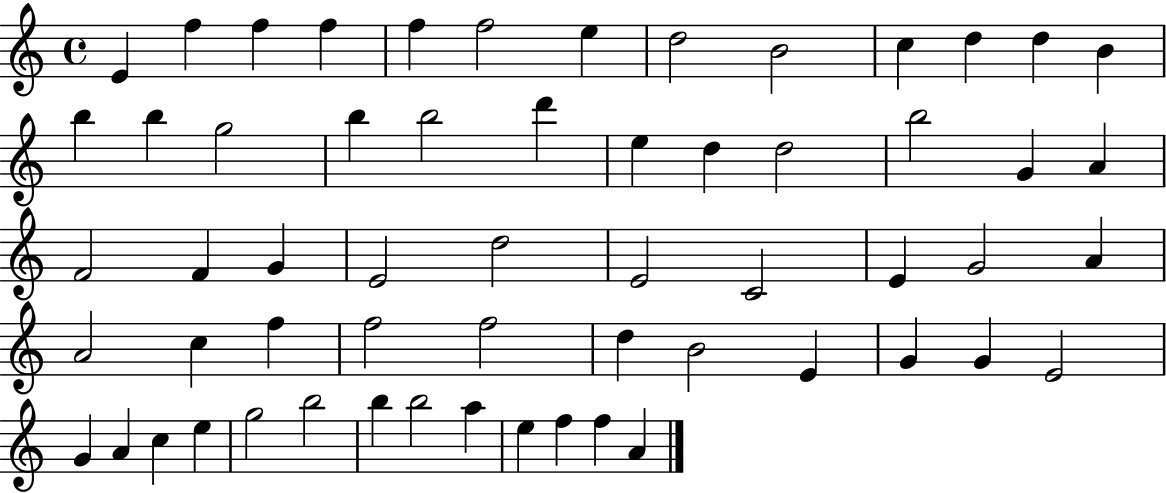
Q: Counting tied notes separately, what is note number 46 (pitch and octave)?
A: E4